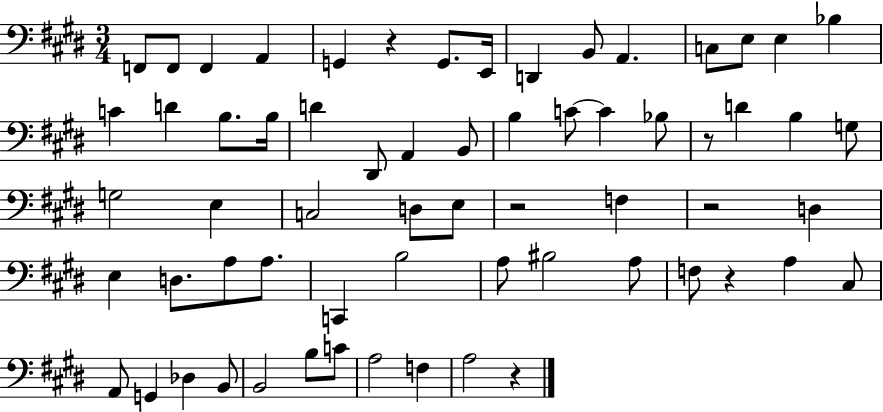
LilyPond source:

{
  \clef bass
  \numericTimeSignature
  \time 3/4
  \key e \major
  f,8 f,8 f,4 a,4 | g,4 r4 g,8. e,16 | d,4 b,8 a,4. | c8 e8 e4 bes4 | \break c'4 d'4 b8. b16 | d'4 dis,8 a,4 b,8 | b4 c'8~ c'4 bes8 | r8 d'4 b4 g8 | \break g2 e4 | c2 d8 e8 | r2 f4 | r2 d4 | \break e4 d8. a8 a8. | c,4 b2 | a8 bis2 a8 | f8 r4 a4 cis8 | \break a,8 g,4 des4 b,8 | b,2 b8 c'8 | a2 f4 | a2 r4 | \break \bar "|."
}